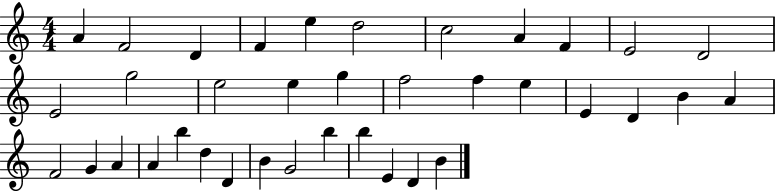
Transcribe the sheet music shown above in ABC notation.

X:1
T:
M:4/4
L:1/8
K:C
A2 F4 D2 | F2 e2 d4 | c4 A2 F2 | E4 D4 |
E4 g4 | e4 e2 g2 | f4 f2 e2 | E2 D2 B2 A2 |
F4 G2 A2 | A2 b2 d2 D2 | B2 G4 b2 | b2 E2 D2 B2 |]